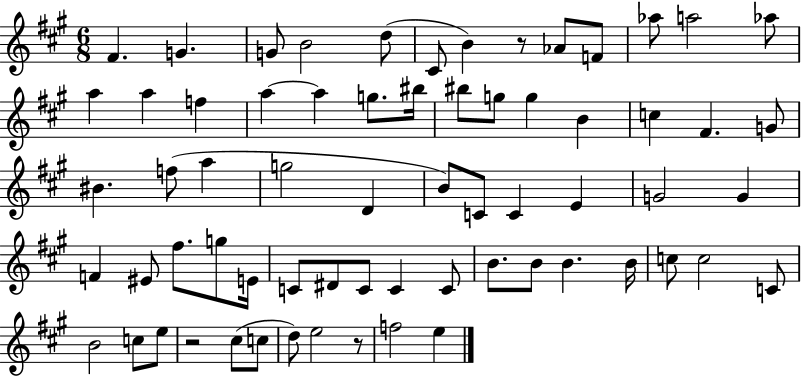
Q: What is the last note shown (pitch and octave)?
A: E5